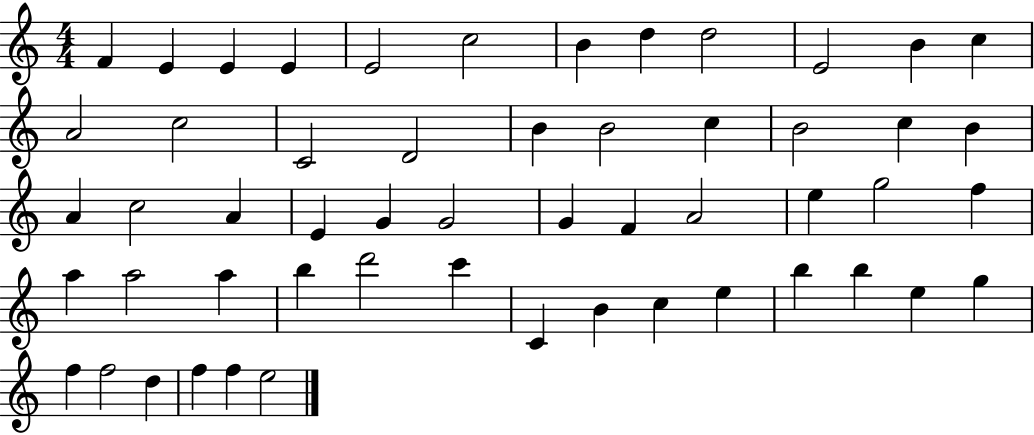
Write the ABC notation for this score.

X:1
T:
M:4/4
L:1/8
K:C
F2 E2 E2 E2 | E4 c4 | B2 d2 d4 | E4 B2 c2 |
A4 c4 | C4 D4 | B2 B4 c2 | B4 c2 B2 |
A2 c4 A2 | E2 G2 G4 | G2 F2 A4 | e2 g4 f2 |
a2 a4 a2 | b2 d'4 c'2 | C2 B2 c2 e2 | b2 b2 e2 g2 |
f2 f4 d2 | f2 f2 e4 |]